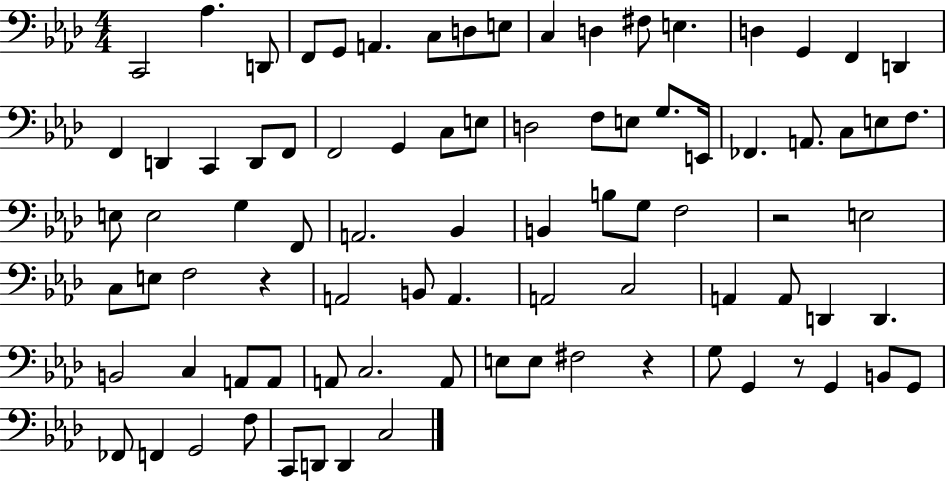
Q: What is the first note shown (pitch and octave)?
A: C2